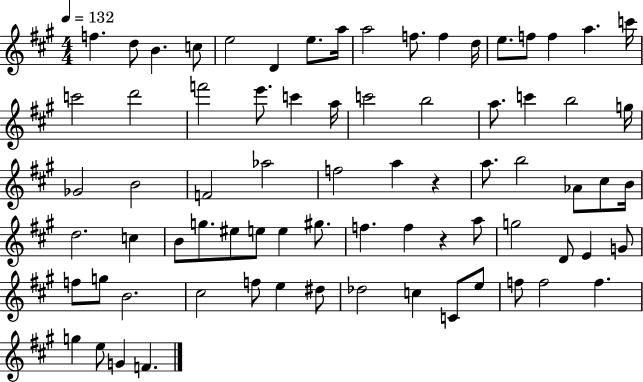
F5/q. D5/e B4/q. C5/e E5/h D4/q E5/e. A5/s A5/h F5/e. F5/q D5/s E5/e. F5/e F5/q A5/q. C6/s C6/h D6/h F6/h E6/e. C6/q A5/s C6/h B5/h A5/e. C6/q B5/h G5/s Gb4/h B4/h F4/h Ab5/h F5/h A5/q R/q A5/e. B5/h Ab4/e C#5/e B4/s D5/h. C5/q B4/e G5/e. E#5/e E5/e E5/q G#5/e. F5/q. F5/q R/q A5/e G5/h D4/e E4/q G4/e F5/e G5/e B4/h. C#5/h F5/e E5/q D#5/e Db5/h C5/q C4/e E5/e F5/e F5/h F5/q. G5/q E5/e G4/q F4/q.